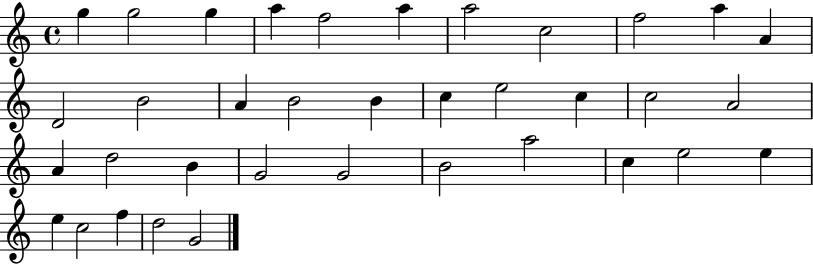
X:1
T:
M:C
L:1/8
K:C
g2 g4 g2 | a2 f4 a2 | a4 c4 | f4 a2 A2 |
D4 B4 | A2 B4 B2 | c2 e4 c2 | c4 A4 |
A2 d4 B2 | G4 G4 | B4 a4 | c2 e4 e2 |
e2 c4 f2 | d4 G4 |]